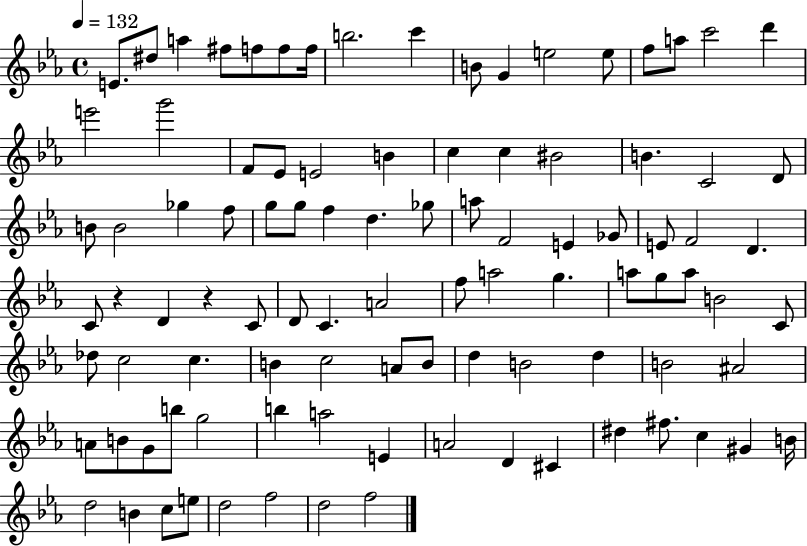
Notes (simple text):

E4/e. D#5/e A5/q F#5/e F5/e F5/e F5/s B5/h. C6/q B4/e G4/q E5/h E5/e F5/e A5/e C6/h D6/q E6/h G6/h F4/e Eb4/e E4/h B4/q C5/q C5/q B#4/h B4/q. C4/h D4/e B4/e B4/h Gb5/q F5/e G5/e G5/e F5/q D5/q. Gb5/e A5/e F4/h E4/q Gb4/e E4/e F4/h D4/q. C4/e R/q D4/q R/q C4/e D4/e C4/q. A4/h F5/e A5/h G5/q. A5/e G5/e A5/e B4/h C4/e Db5/e C5/h C5/q. B4/q C5/h A4/e B4/e D5/q B4/h D5/q B4/h A#4/h A4/e B4/e G4/e B5/e G5/h B5/q A5/h E4/q A4/h D4/q C#4/q D#5/q F#5/e. C5/q G#4/q B4/s D5/h B4/q C5/e E5/e D5/h F5/h D5/h F5/h